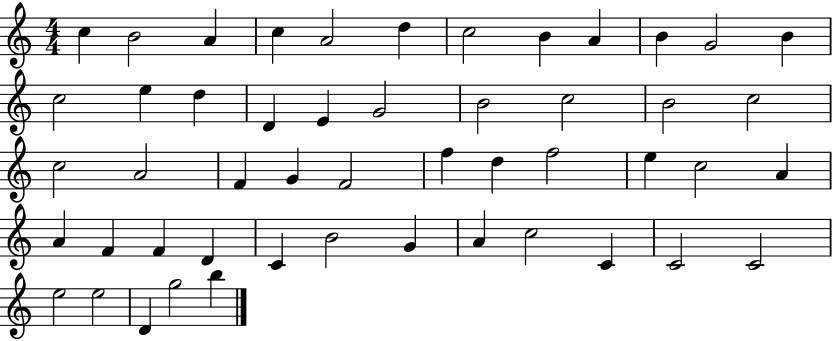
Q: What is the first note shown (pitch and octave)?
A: C5